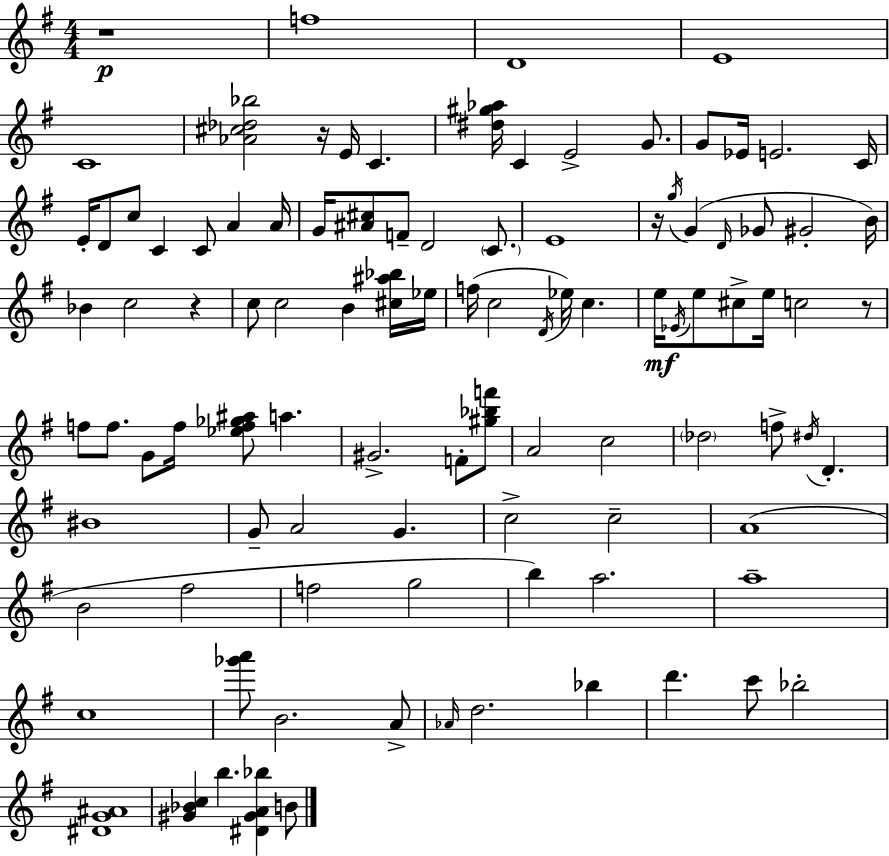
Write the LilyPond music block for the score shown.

{
  \clef treble
  \numericTimeSignature
  \time 4/4
  \key g \major
  r1\p | f''1 | d'1 | e'1 | \break c'1 | <aes' cis'' des'' bes''>2 r16 e'16 c'4. | <dis'' gis'' aes''>16 c'4 e'2-> g'8. | g'8 ees'16 e'2. c'16 | \break e'16-. d'8 c''8 c'4 c'8 a'4 a'16 | g'16 <ais' cis''>8 f'8-- d'2 \parenthesize c'8. | e'1 | r16 \acciaccatura { g''16 }( g'4 \grace { d'16 } ges'8 gis'2-. b'16) | \break bes'4 c''2 r4 | c''8 c''2 b'4 <cis'' ais'' bes''>16 ees''16 | f''16( c''2 \acciaccatura { d'16 } ees''16) c''4. | e''16\mf \acciaccatura { ees'16 } e''8 cis''8-> e''16 c''2 r8 | \break f''8 f''8. g'8 f''16 <ees'' f'' ges'' ais''>8 a''4. | gis'2.-> f'8-. <gis'' bes'' f'''>8 | a'2 c''2 | \parenthesize des''2 f''8-> \acciaccatura { dis''16 } d'4.-. | \break bis'1 | g'8-- a'2 g'4. | c''2-> c''2-- | a'1( | \break b'2 fis''2 | f''2 g''2 | b''4) a''2. | a''1-- | \break c''1 | <ges''' a'''>8 b'2. a'8-> | \grace { aes'16 } d''2. bes''4 | d'''4. c'''8 bes''2-. | \break <dis' g' ais'>1 | <gis' bes' c''>4 b''4. <dis' gis' a' bes''>4 b'8 | \bar "|."
}